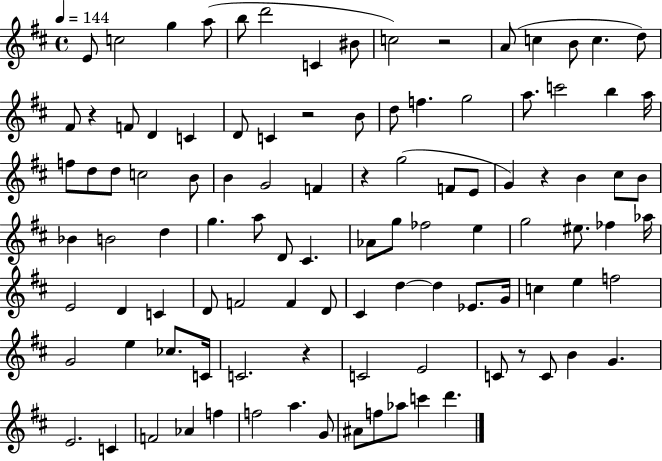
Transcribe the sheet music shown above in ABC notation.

X:1
T:
M:C
L:1/8
Q:1/4=144
K:D
E =c4 g2 (a | b d'4 =C2 ^B | =c4) z4 | (A =c2 B =c3 d) |
F z2 =F D2 =C2 | D =C2 z4 B | d =f3 g4 | a3/2 =c'4 b2 a/2 |
=f d d =c4 B | B2 G4 =F2 | z2 (g4 =F E | G2) z2 B2 c B |
_B2 =B4 d2 | g3 a D C3 | _A g _f4 e2 | g4 ^e3/2 _f2 _a/2 |
E4 D2 =C2 | D =F4 =F2 D | C2 d2- d2 _E3/2 G/2 | =c2 e2 =f4 |
G4 e2 _c3/2 =C/2 | =C6 z2 | =C4 E4 | =C z =C B2 G3 |
E6 =C2 | =F4 _A2 =f2 | =f4 a3 G | ^A =f _a =c'2 d'3 |]